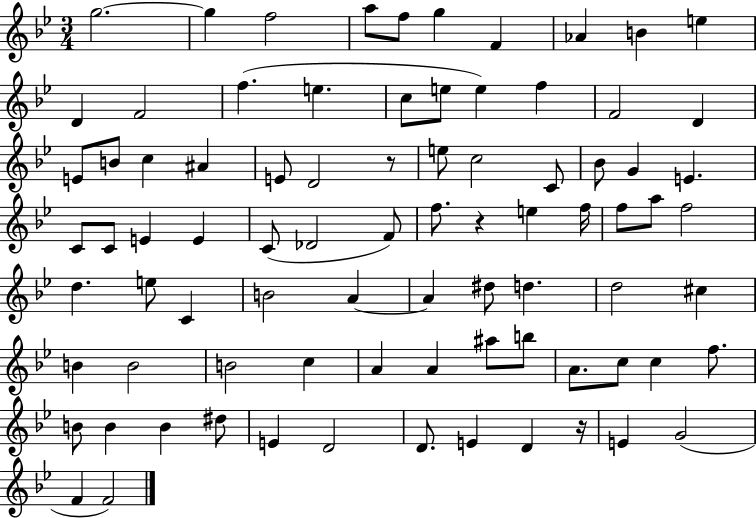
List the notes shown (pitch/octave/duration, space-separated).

G5/h. G5/q F5/h A5/e F5/e G5/q F4/q Ab4/q B4/q E5/q D4/q F4/h F5/q. E5/q. C5/e E5/e E5/q F5/q F4/h D4/q E4/e B4/e C5/q A#4/q E4/e D4/h R/e E5/e C5/h C4/e Bb4/e G4/q E4/q. C4/e C4/e E4/q E4/q C4/e Db4/h F4/e F5/e. R/q E5/q F5/s F5/e A5/e F5/h D5/q. E5/e C4/q B4/h A4/q A4/q D#5/e D5/q. D5/h C#5/q B4/q B4/h B4/h C5/q A4/q A4/q A#5/e B5/e A4/e. C5/e C5/q F5/e. B4/e B4/q B4/q D#5/e E4/q D4/h D4/e. E4/q D4/q R/s E4/q G4/h F4/q F4/h